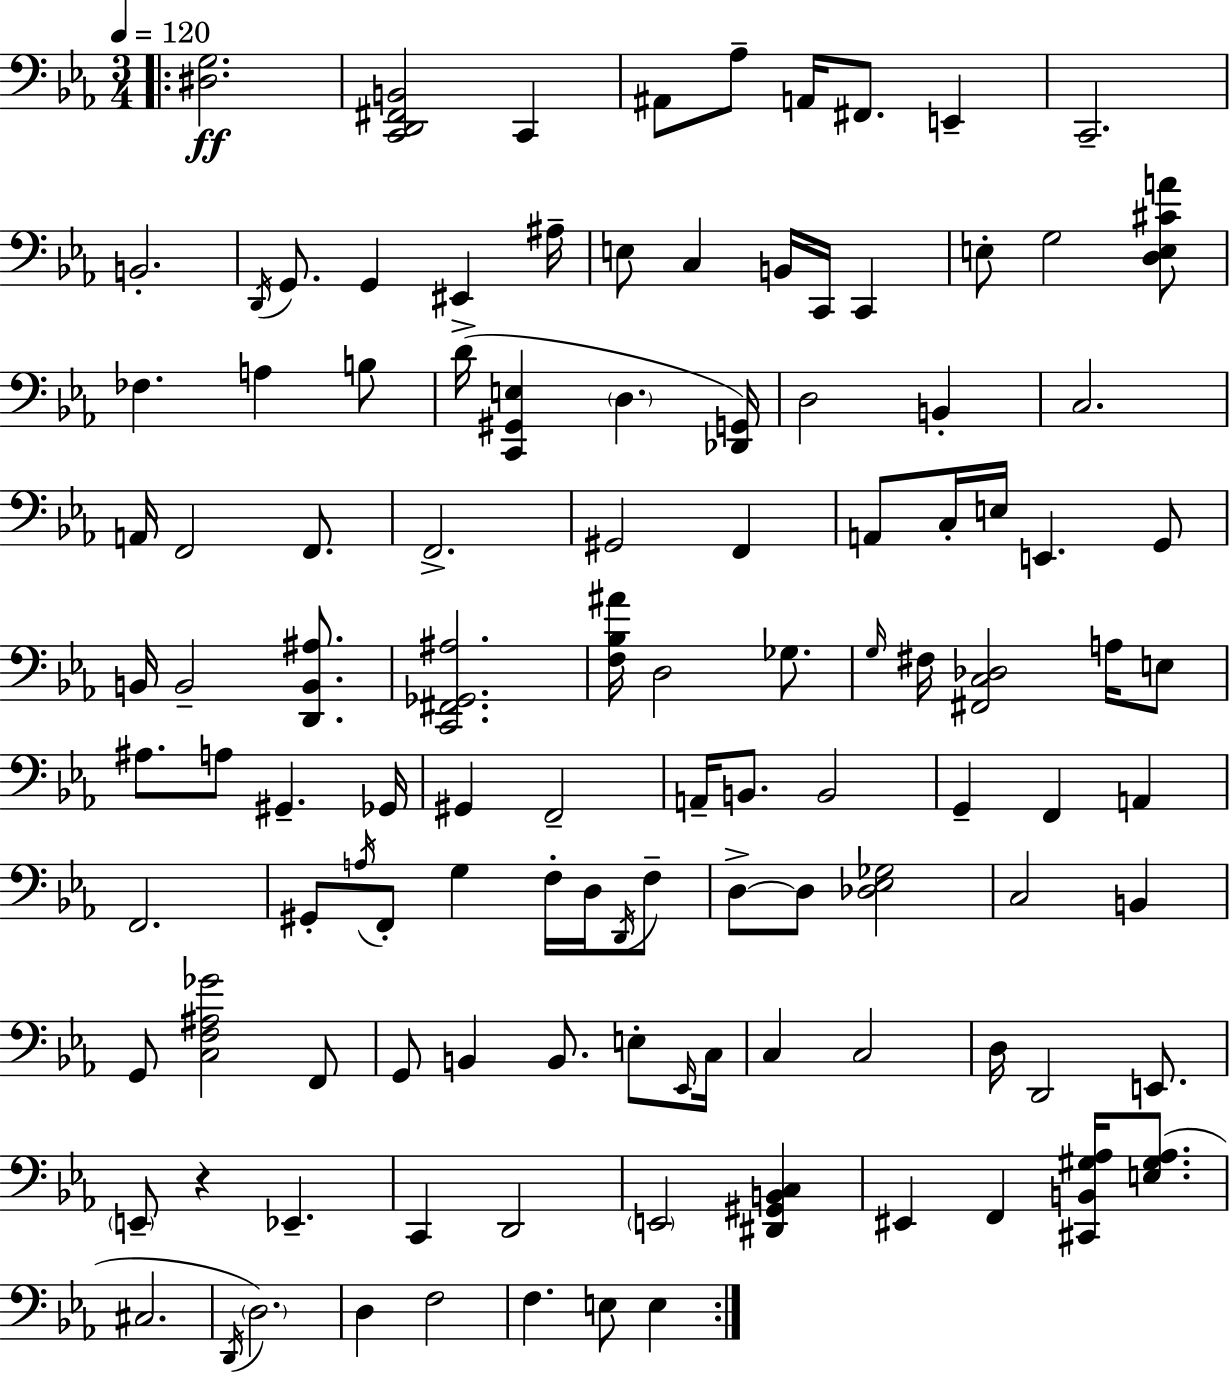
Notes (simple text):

[D#3,G3]/h. [C2,D2,F#2,B2]/h C2/q A#2/e Ab3/e A2/s F#2/e. E2/q C2/h. B2/h. {D2/s} G2/e. G2/q E#2/q A#3/s E3/e C3/q B2/s C2/s C2/q E3/e G3/h [D3,E3,C#4,A4]/e Fb3/q. A3/q B3/e D4/s [C2,G#2,E3]/q D3/q. [Db2,G2]/s D3/h B2/q C3/h. A2/s F2/h F2/e. F2/h. G#2/h F2/q A2/e C3/s E3/s E2/q. G2/e B2/s B2/h [D2,B2,A#3]/e. [C2,F#2,Gb2,A#3]/h. [F3,Bb3,A#4]/s D3/h Gb3/e. {G3/s} F#3/s [F#2,C3,Db3]/h A3/s E3/e A#3/e. A3/e G#2/q. Gb2/s G#2/q F2/h A2/s B2/e. B2/h G2/q F2/q A2/q F2/h. G#2/e {A3/s} F2/e G3/q F3/s D3/s {D2/s} F3/e D3/e D3/e [Db3,Eb3,Gb3]/h C3/h B2/q G2/e [C3,F3,A#3,Gb4]/h F2/e G2/e B2/q B2/e. E3/e {Eb2/s} C3/s C3/q C3/h D3/s D2/h E2/e. E2/e R/q Eb2/q. C2/q D2/h E2/h [D#2,G#2,B2,C3]/q E#2/q F2/q [C#2,B2,G#3,Ab3]/s [E3,G#3,Ab3]/e. C#3/h. {D2/s} D3/h. D3/q F3/h F3/q. E3/e E3/q